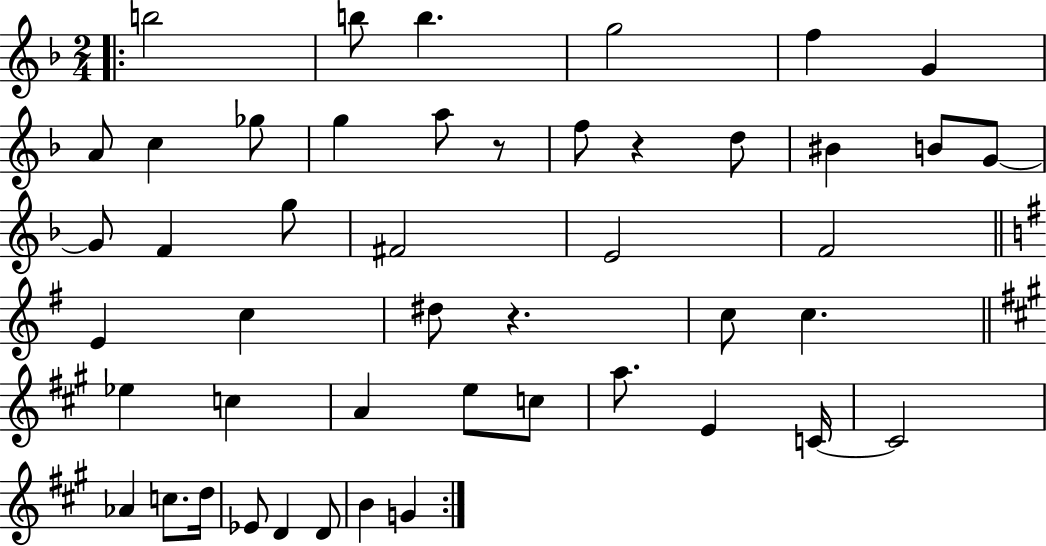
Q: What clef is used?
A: treble